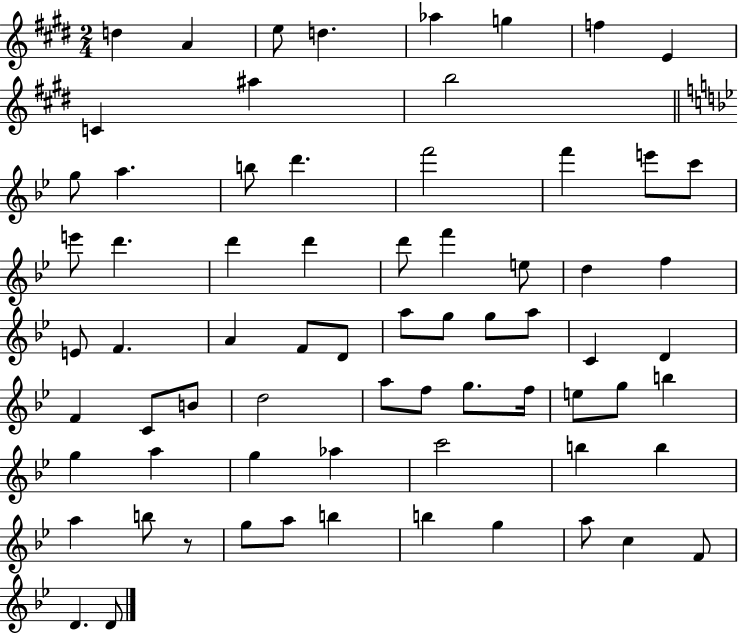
{
  \clef treble
  \numericTimeSignature
  \time 2/4
  \key e \major
  d''4 a'4 | e''8 d''4. | aes''4 g''4 | f''4 e'4 | \break c'4 ais''4 | b''2 | \bar "||" \break \key g \minor g''8 a''4. | b''8 d'''4. | f'''2 | f'''4 e'''8 c'''8 | \break e'''8 d'''4. | d'''4 d'''4 | d'''8 f'''4 e''8 | d''4 f''4 | \break e'8 f'4. | a'4 f'8 d'8 | a''8 g''8 g''8 a''8 | c'4 d'4 | \break f'4 c'8 b'8 | d''2 | a''8 f''8 g''8. f''16 | e''8 g''8 b''4 | \break g''4 a''4 | g''4 aes''4 | c'''2 | b''4 b''4 | \break a''4 b''8 r8 | g''8 a''8 b''4 | b''4 g''4 | a''8 c''4 f'8 | \break d'4. d'8 | \bar "|."
}